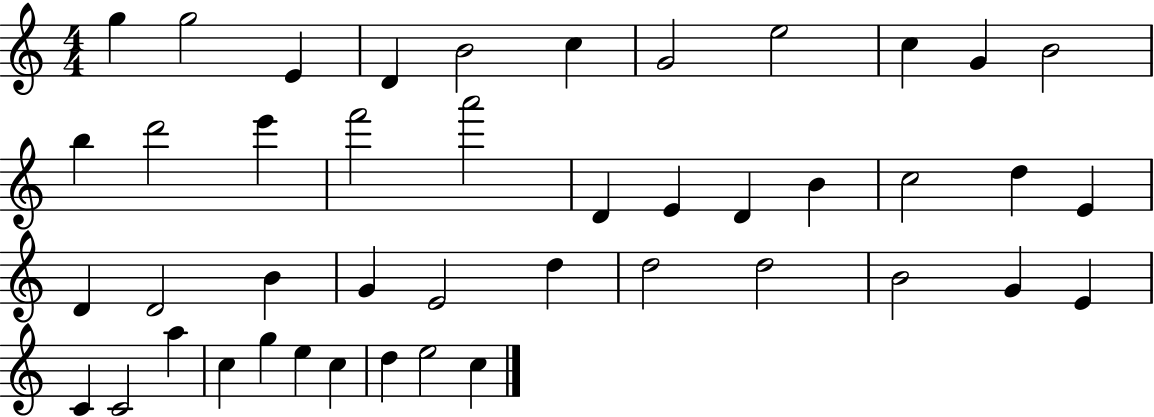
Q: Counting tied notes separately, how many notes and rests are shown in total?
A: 44